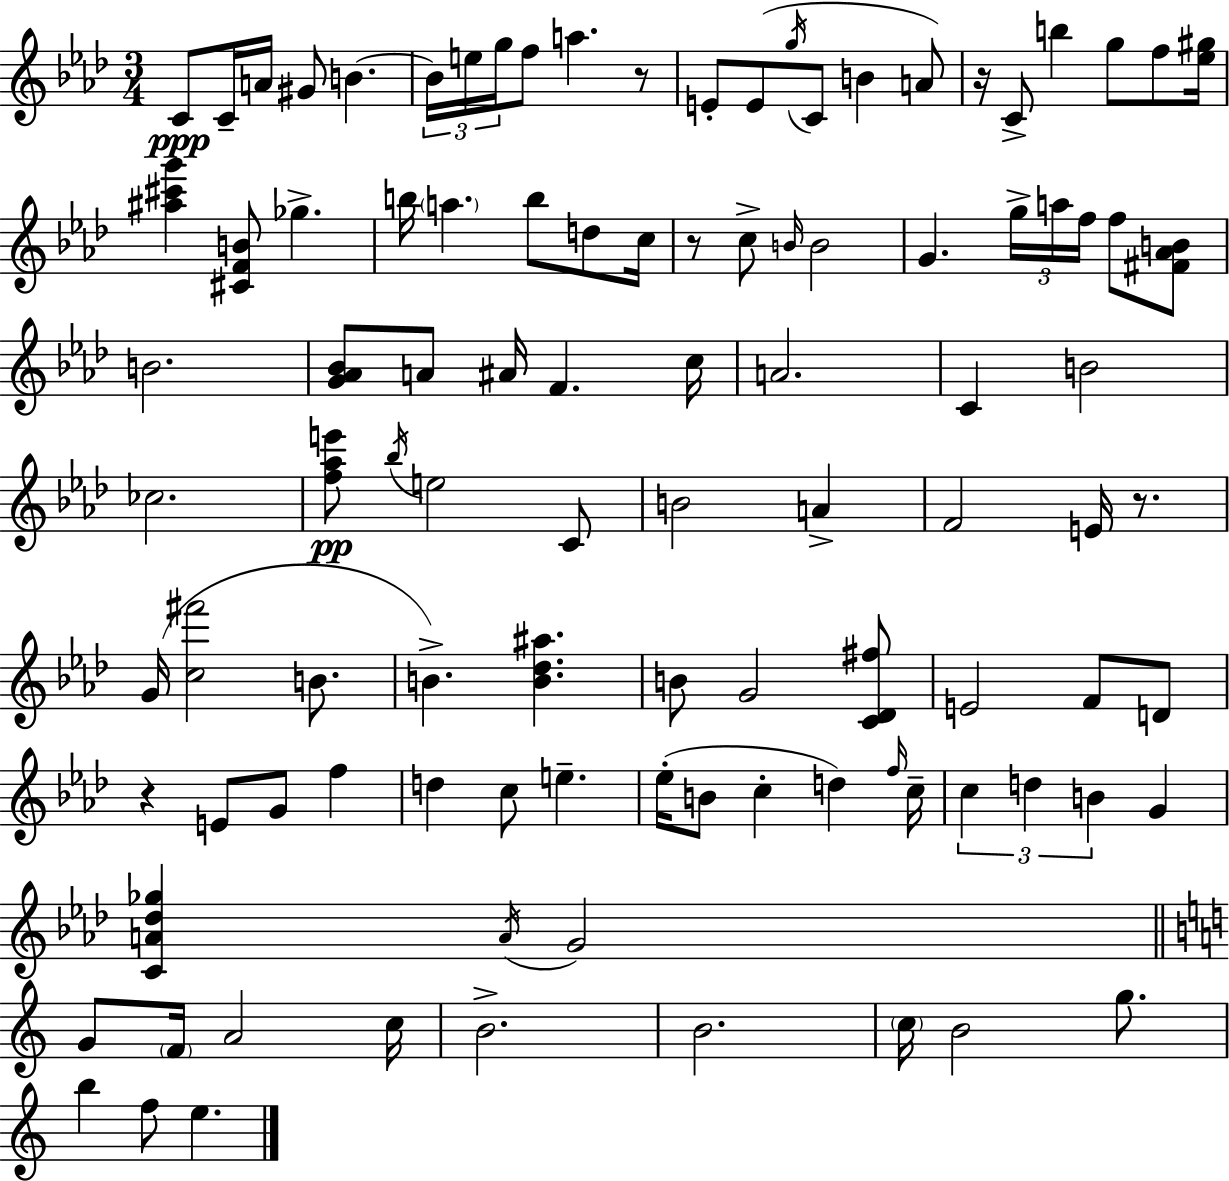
X:1
T:
M:3/4
L:1/8
K:Ab
!ppp!C !tenuto!C/2 =A/2 ^G =B3- | (3=B/2 =e/2 g/2 f =a3 z | .=E (=E {/g/2} C =B2 =A) | z/2 !accent!C =b2 g f [e^g]/2 |
[^a^c'g']2 [^CF=B] !accent!_g3 | =b/2 =a3 =b =d c/2 | z !accent!c {=B/2} =B4 | G3 (3!accent!g/2 =a/2 f/2 f [^F_A=B] |
=B6 | [GAB] =A ^A/2 F3 c/2 | =A6 | C2 =B4 |
_c6 | !pp![fa=e'] {/b/2} =e4 C | =B4 !accent!=A2 | F4 =E/2 z3/2 |
(G/2 [c^f']4 =B3/2 | !accent!=B3) [=Bd^a]3 | =B G4 [CD^f] | =E4 F =D |
z2 =E G f2 | =d2 c !tenuto!=e3 | (.e/2 =B .c2 =d2) {f/2} !tenuto!c/2 | (3c2 =d2 =B2 G2 |
[C=Ad_g]2 {/=A/2} =G4 ||
K:C
G F/2 A4 c/2 | !accent!B6 | B6 | c/2 B4 g3/2 |
b2 f e3 |]